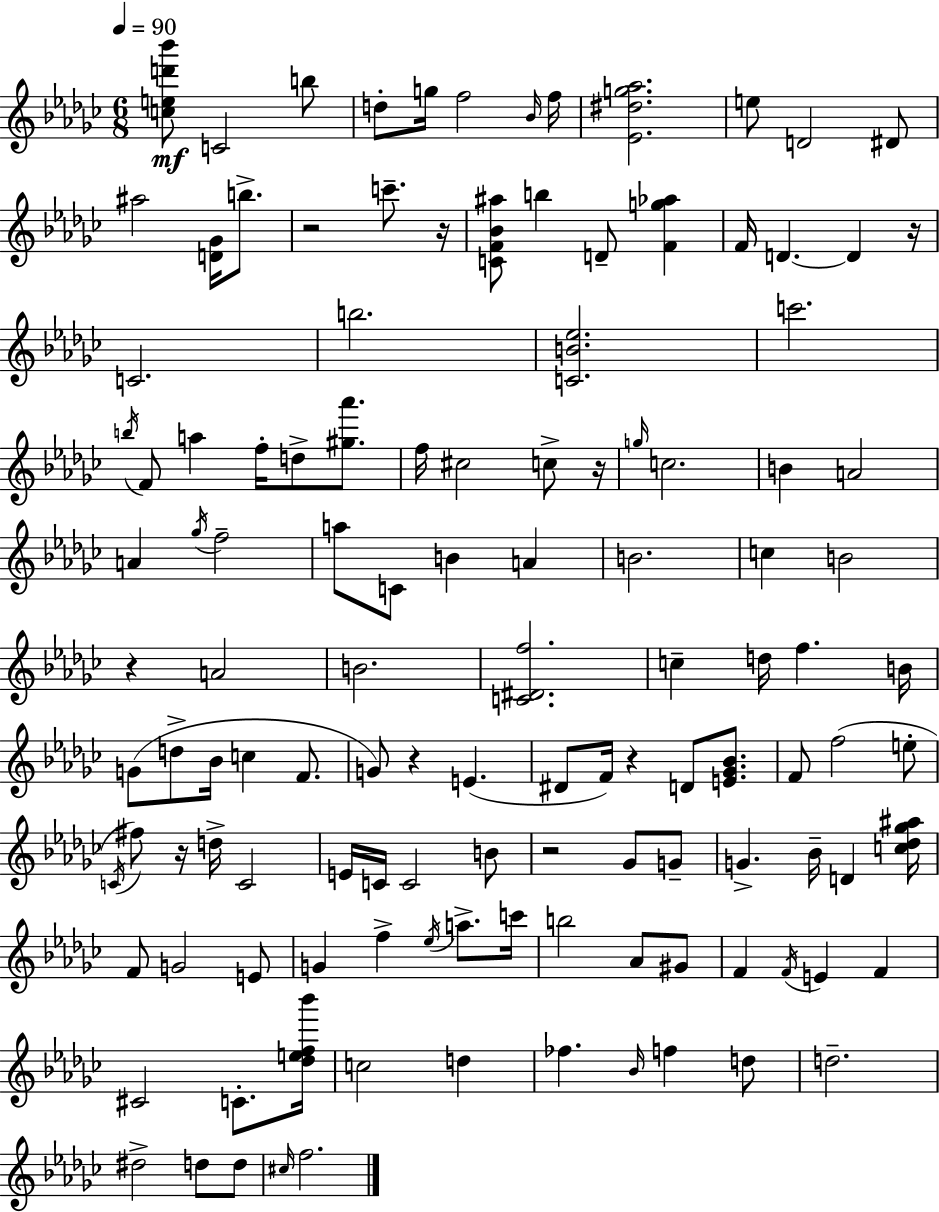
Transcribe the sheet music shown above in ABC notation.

X:1
T:
M:6/8
L:1/8
Q:1/4=90
K:Ebm
!mf![=c=e=d'b'] =C4 =b | .=d =g/2 f4 {B/2} f/2 | [E^d=ga]6 | =e =D4 ^D |
^a4 [=DG]/2 !accent!=b3/2 | z4 !tenuto!=c'3/2 z/2 | [=CFB^a] =b2 !tenuto!=D [F=g_a]2 | F/2 =D3- =D2 z/2 |
=C6 | =b6 | [=C=Be]6 | =c'6 |
{/=b/2} F =a2 .f/2 !accent!=d [^g_a']3/2 | f/2 ^c4 !accent!=c z/2 | {=g/2} =c6 | =B2 =A4 |
=A2 {/g/2} !tenuto!f4 | =a =C =B2 =A2 | =B6 | =c2 =B4 |
z2 =A4 | =B6 | [=C^Df]6 | !tenuto!=c2 =d/2 f3 =B/2 |
(=G !accent!=d B/2 =c2 F3/2 | =G) z2 (=E3 | ^D F/2) z2 =D [=EGB]3/2 | F (f4 .=e |
{/=C/2} ^f) z/2 !accent!=d/2 =C4 | =E/2 =C/2 =C4 =B | z4 G !tenuto!=G | !accent!=G3 !tenuto!B/2 =D2 [=c_d_g^a]/2 |
F =G4 =E | =G2 !accent!f2 {/e/2} !accent!=a3/2 =c'/2 | =b4 A ^G | F2 {/F/2} =E2 F2 |
^C4 .=C3/2 [d=efb']/2 | =c4 =d2 | _f3 {B/2} =f2 =d | !tenuto!=d6 |
!accent!^d4 =d =d | {^c/2} f6 |]